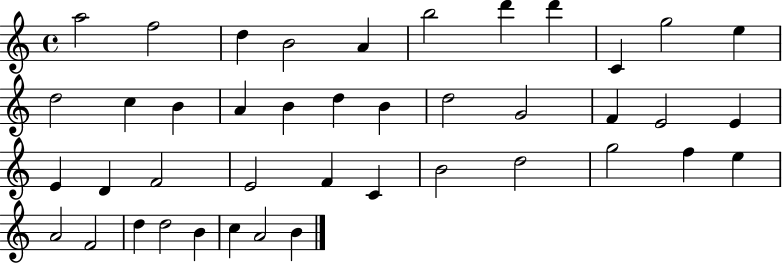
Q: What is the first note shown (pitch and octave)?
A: A5